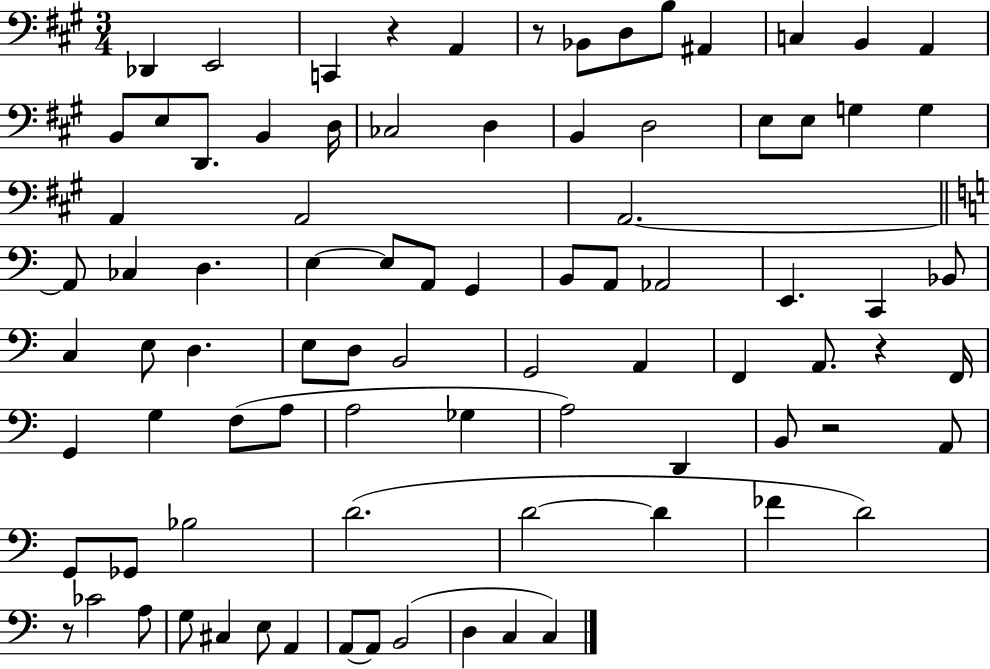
X:1
T:
M:3/4
L:1/8
K:A clef=bass
_D,,2 E,,4 | =C,,2 z2 A,,2 | z _B,, D, =B, ^A,,2 | =C,2 B,,2 A,,2 |
B,, E, D,,3/2 B,,2 D,/2 | _C,4 D,2 | B,,2 D,4 | E, E, =G,2 =G,2 |
A,,2 A,,4 | A,,6- ||
K:C clef=bass
A,, _C,2 D,3 | E,2- E, A,, G,,2 | B,, A,, _A,,4 | E,,3 C,,2 _B,, |
C,2 E, D,3 | E, D, B,,4 | G,,4 A,,2 | F,,2 A,,3/2 z2 F,,/2 |
G,,2 G,2 (F, A, | A,4 _G,2 | A,4) D,,2 | B,, z4 A,, |
G,, _G,, _B,4 | (D6 | D4- D2 | _F2 D4) |
z _C4 A, | G, ^C,2 E, A,,2 | A,,- A,, (B,,4 | D,2 C,2 C,2) |]